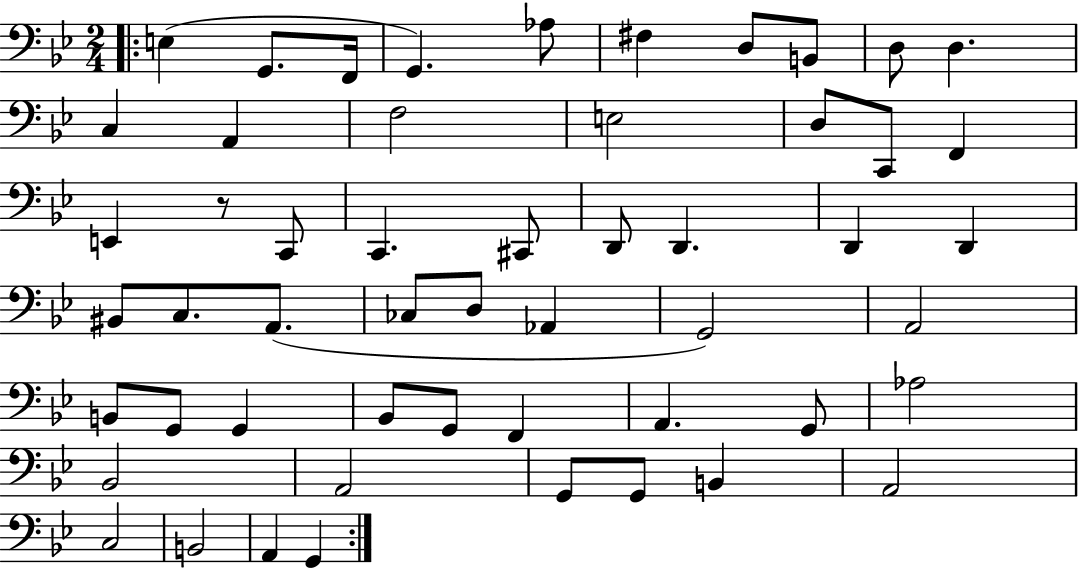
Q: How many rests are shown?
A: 1